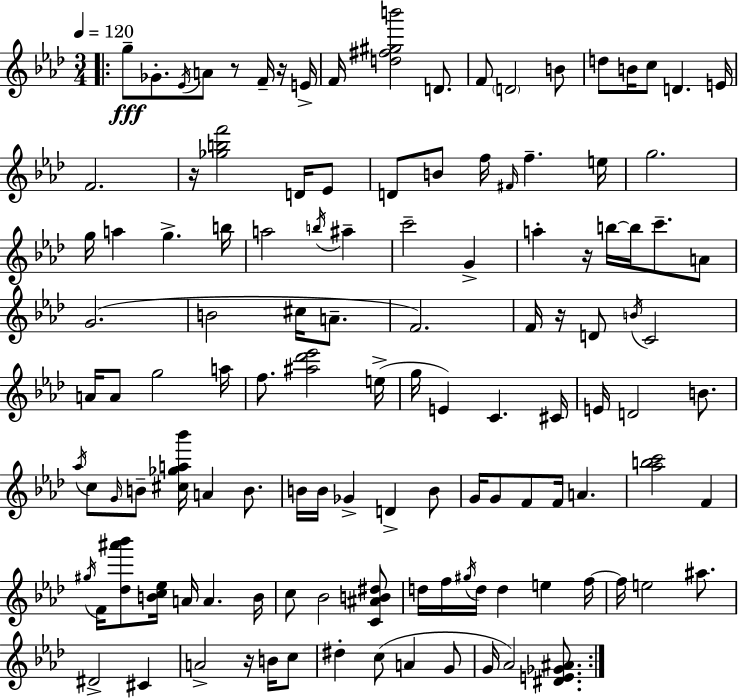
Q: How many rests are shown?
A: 6